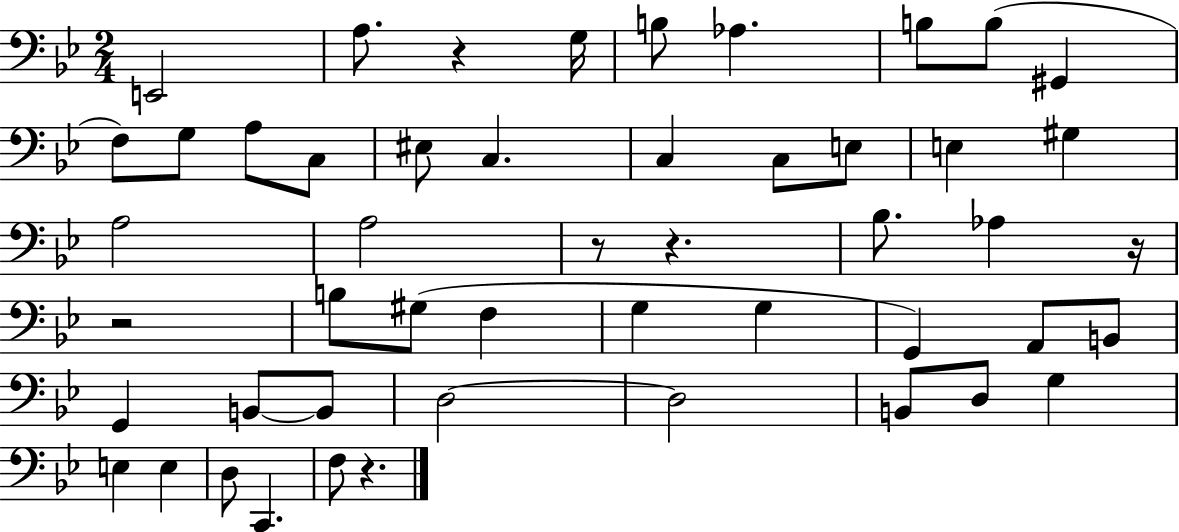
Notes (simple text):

E2/h A3/e. R/q G3/s B3/e Ab3/q. B3/e B3/e G#2/q F3/e G3/e A3/e C3/e E#3/e C3/q. C3/q C3/e E3/e E3/q G#3/q A3/h A3/h R/e R/q. Bb3/e. Ab3/q R/s R/h B3/e G#3/e F3/q G3/q G3/q G2/q A2/e B2/e G2/q B2/e B2/e D3/h D3/h B2/e D3/e G3/q E3/q E3/q D3/e C2/q. F3/e R/q.